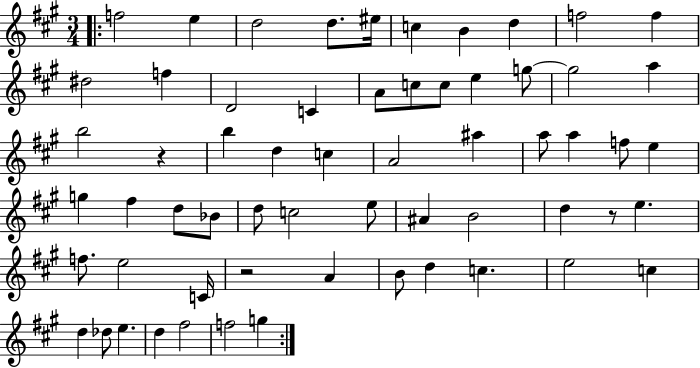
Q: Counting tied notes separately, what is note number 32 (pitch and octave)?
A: G5